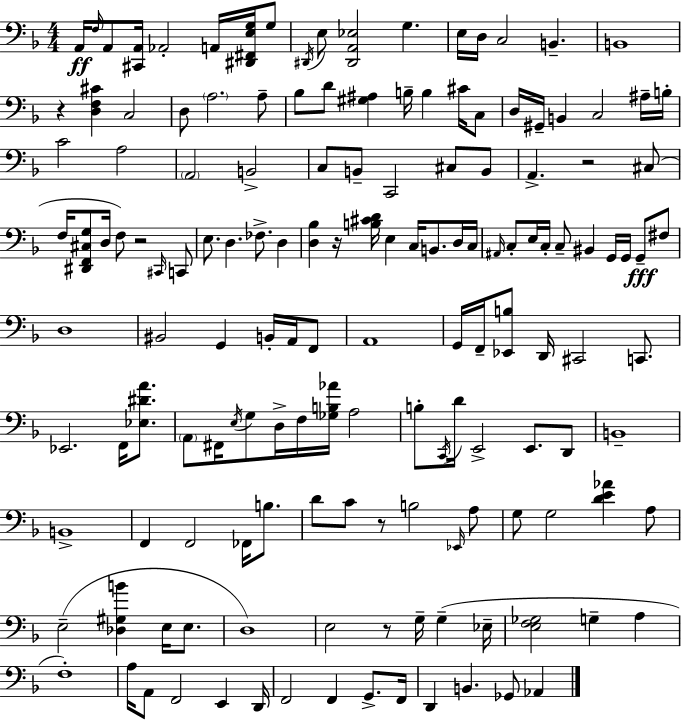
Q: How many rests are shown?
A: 6